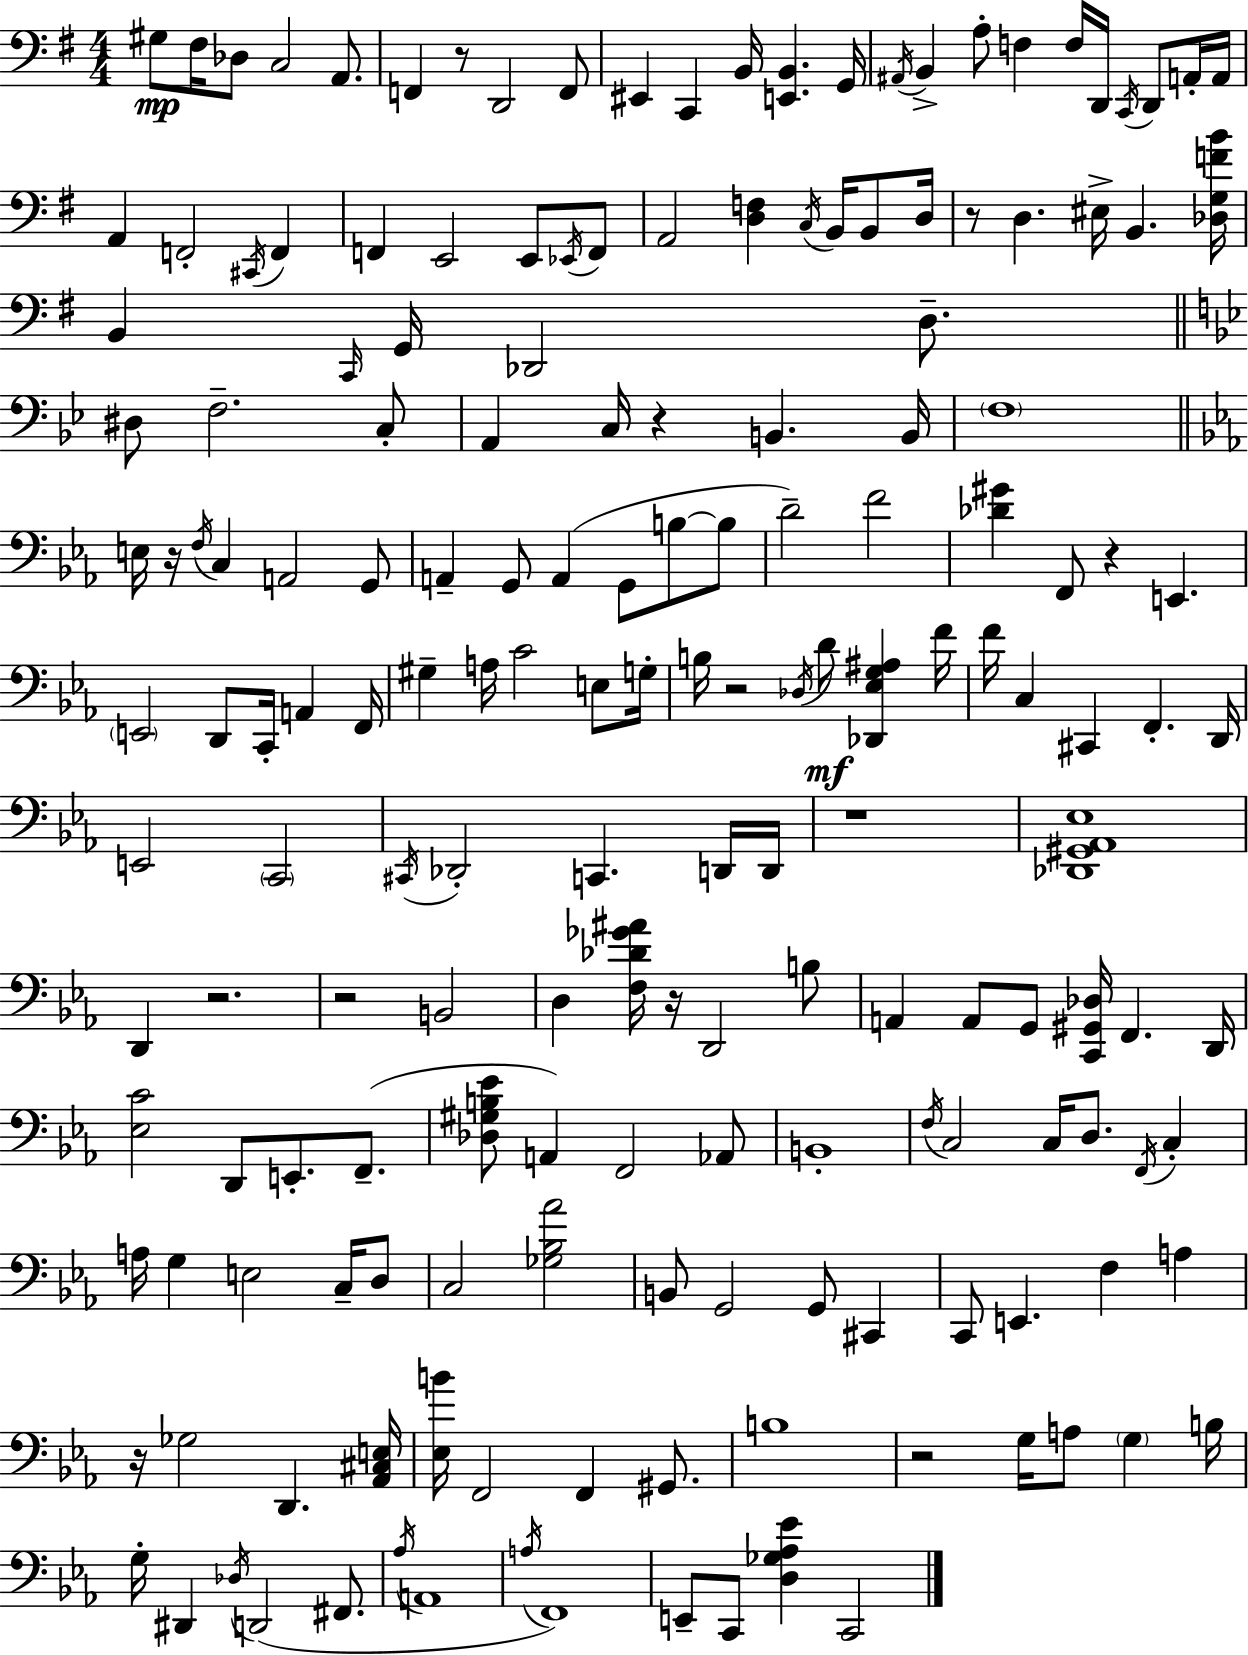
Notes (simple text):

G#3/e F#3/s Db3/e C3/h A2/e. F2/q R/e D2/h F2/e E#2/q C2/q B2/s [E2,B2]/q. G2/s {A#2/s} B2/q A3/e F3/q F3/s D2/s {C2/s} D2/e A2/s A2/s A2/q F2/h {C#2/s} F2/q F2/q E2/h E2/e {Eb2/s} F2/e A2/h [D3,F3]/q {C3/s} B2/s B2/e D3/s R/e D3/q. E#3/s B2/q. [Db3,G3,F4,B4]/s B2/q {C2/s} G2/s Db2/h D3/e. D#3/e F3/h. C3/e A2/q C3/s R/q B2/q. B2/s F3/w E3/s R/s {F3/s} C3/q A2/h G2/e A2/q G2/e A2/q G2/e B3/e B3/e D4/h F4/h [Db4,G#4]/q F2/e R/q E2/q. E2/h D2/e C2/s A2/q F2/s G#3/q A3/s C4/h E3/e G3/s B3/s R/h {Db3/s} D4/e [Db2,Eb3,G3,A#3]/q F4/s F4/s C3/q C#2/q F2/q. D2/s E2/h C2/h {C#2/s} Db2/h C2/q. D2/s D2/s R/w [Db2,G#2,Ab2,Eb3]/w D2/q R/h. R/h B2/h D3/q [F3,Db4,Gb4,A#4]/s R/s D2/h B3/e A2/q A2/e G2/e [C2,G#2,Db3]/s F2/q. D2/s [Eb3,C4]/h D2/e E2/e. F2/e. [Db3,G#3,B3,Eb4]/e A2/q F2/h Ab2/e B2/w {F3/s} C3/h C3/s D3/e. {F2/s} C3/q A3/s G3/q E3/h C3/s D3/e C3/h [Gb3,Bb3,Ab4]/h B2/e G2/h G2/e C#2/q C2/e E2/q. F3/q A3/q R/s Gb3/h D2/q. [Ab2,C#3,E3]/s [Eb3,B4]/s F2/h F2/q G#2/e. B3/w R/h G3/s A3/e G3/q B3/s G3/s D#2/q {Db3/s} D2/h F#2/e. {Ab3/s} A2/w {A3/s} F2/w E2/e C2/e [D3,Gb3,Ab3,Eb4]/q C2/h